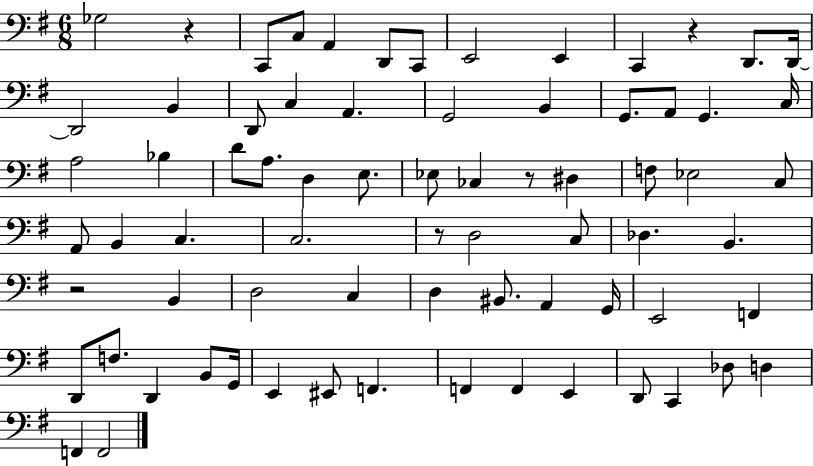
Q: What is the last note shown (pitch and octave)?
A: F2